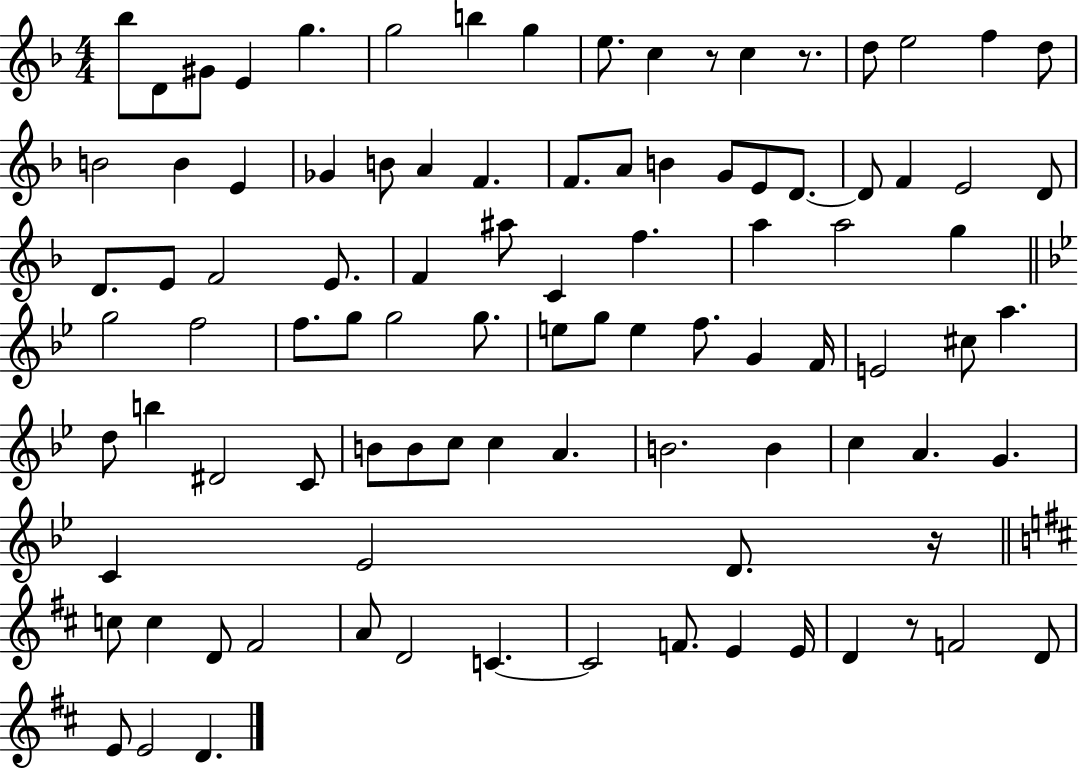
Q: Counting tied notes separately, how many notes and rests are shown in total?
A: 96